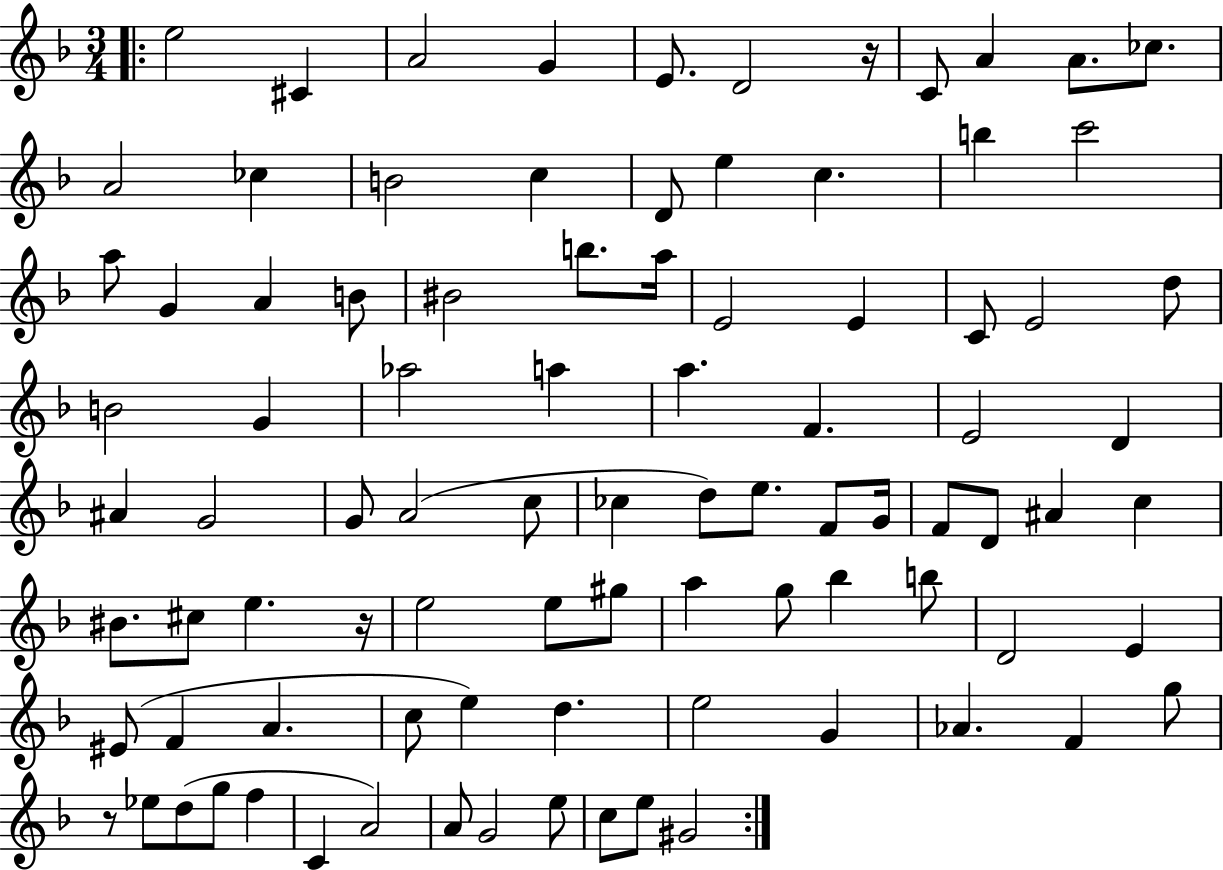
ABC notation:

X:1
T:
M:3/4
L:1/8
K:F
|: e4 ^C2 | A4 G2 | E3/2 D4 z/2 | C A2 A3/2 _c3/2 |
A4 _c2 | =B4 c2 | D e2 c3 | =b2 c'4 |
a G2 A2 =B | ^B4 =b3/2 a/2 | E4 E2 | C E4 d |
=B4 G2 | _a4 =a2 | a3 F3 | E4 D2 |
^A2 G4 | G (A4 c | _c2 d) e3/2 F G/2 | F D ^A2 c2 |
^B3/2 ^c e3 z/2 | e4 e ^g | a2 g b2 =b | D4 E2 |
(^E F2 A3 | c e2) d3 | e4 G2 | _A3 F2 g |
z _e (d g f2 | C2 A4) | A G4 e | c e ^G4 :|